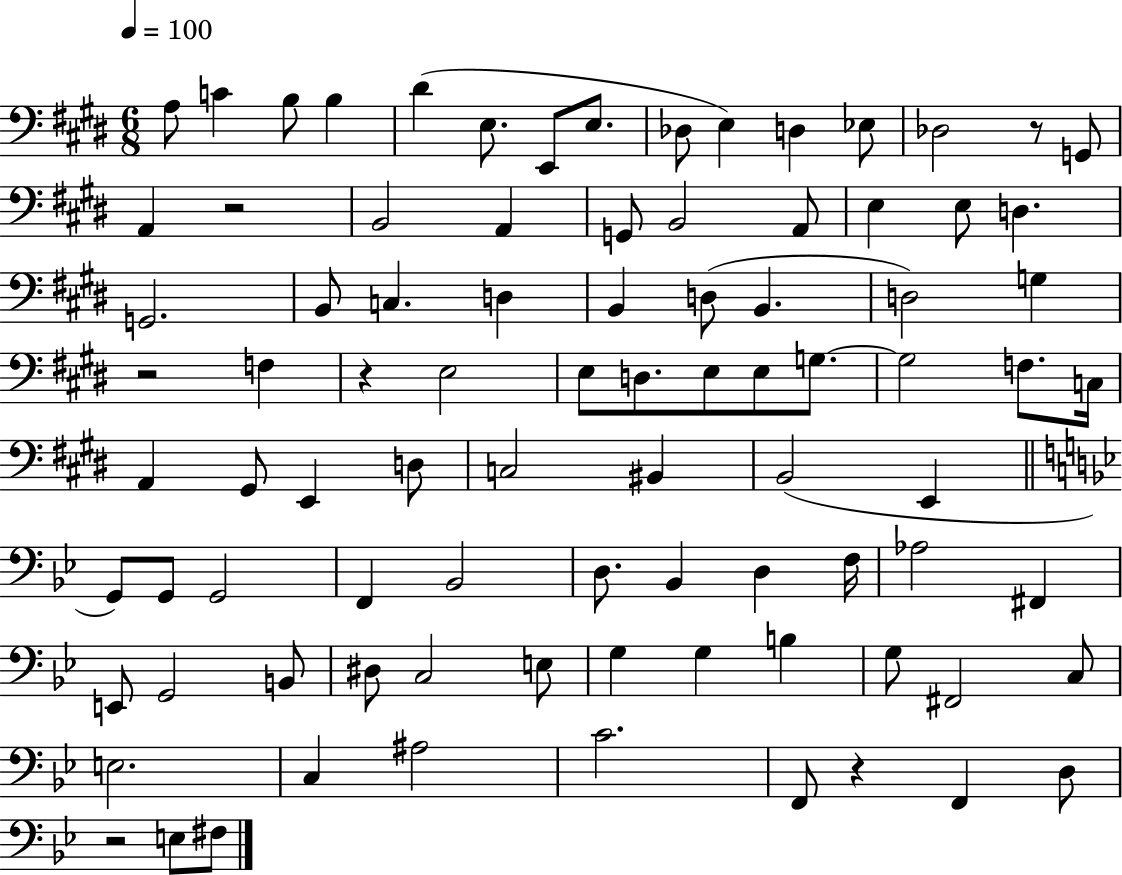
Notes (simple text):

A3/e C4/q B3/e B3/q D#4/q E3/e. E2/e E3/e. Db3/e E3/q D3/q Eb3/e Db3/h R/e G2/e A2/q R/h B2/h A2/q G2/e B2/h A2/e E3/q E3/e D3/q. G2/h. B2/e C3/q. D3/q B2/q D3/e B2/q. D3/h G3/q R/h F3/q R/q E3/h E3/e D3/e. E3/e E3/e G3/e. G3/h F3/e. C3/s A2/q G#2/e E2/q D3/e C3/h B#2/q B2/h E2/q G2/e G2/e G2/h F2/q Bb2/h D3/e. Bb2/q D3/q F3/s Ab3/h F#2/q E2/e G2/h B2/e D#3/e C3/h E3/e G3/q G3/q B3/q G3/e F#2/h C3/e E3/h. C3/q A#3/h C4/h. F2/e R/q F2/q D3/e R/h E3/e F#3/e